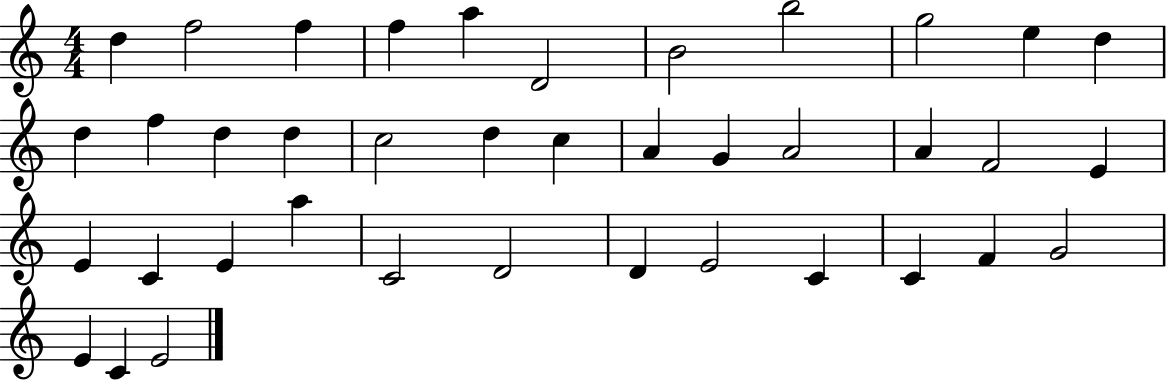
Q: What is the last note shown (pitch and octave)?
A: E4